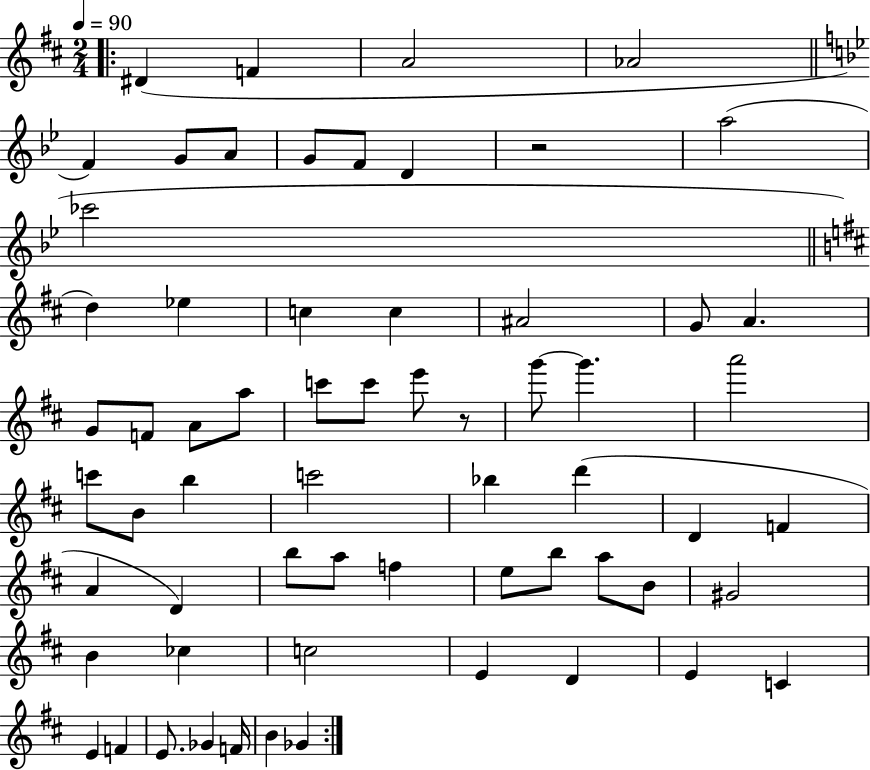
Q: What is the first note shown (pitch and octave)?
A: D#4